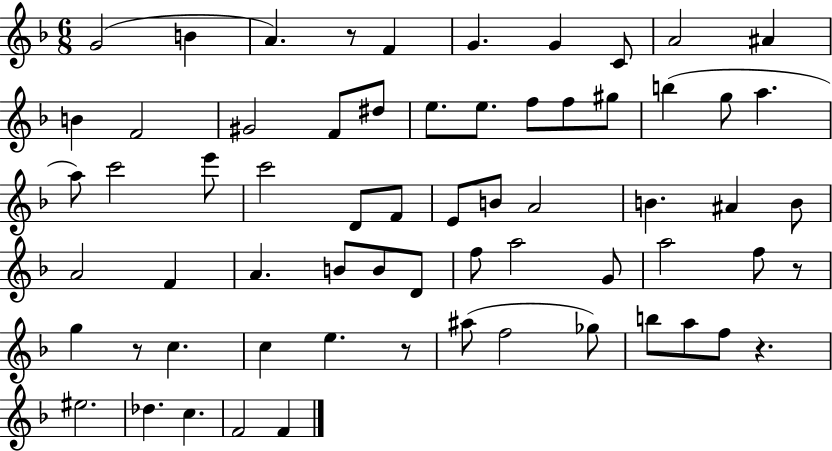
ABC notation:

X:1
T:
M:6/8
L:1/8
K:F
(G4 =B2 | A3) z F2 | G3 G2 C | A4 ^A2 |
=B2 F4 | ^G4 F ^d | e3/2 e3/2 f f ^g | (=b2 g a3 |
a) c'4 e' | c'4 D F | E =B A4 | =B3 ^A2 =B |
A4 F2 | A3 =B =B D | f a4 G | a4 f z |
g2 z c3 | c2 e3 z | (^a f4 _g) | =b a f z3 |
^e6 | _d3 c3 | F4 F2 |]